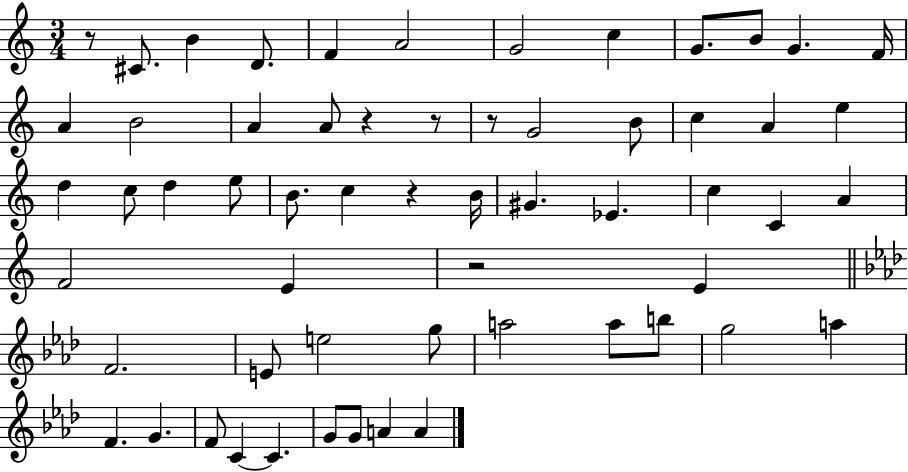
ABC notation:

X:1
T:
M:3/4
L:1/8
K:C
z ^C3/2 B2 D3/2 | F2 A4 | G4 c2 | G3/2 B G3 F/2 |
A2 B4 | A2 A z2 z | z G4 B | c2 A2 e2 |
d2 c d2 e | B3/2 c2 z2 B/2 | ^G3 _E3 | c2 C2 A2 |
F4 E2 | z4 E2 ||
K:Ab
F6 | =E =e4 g | =a4 =a =b | g4 =a2 |
F3 G3 | F C2- C3 | G G =A2 =A2 |]